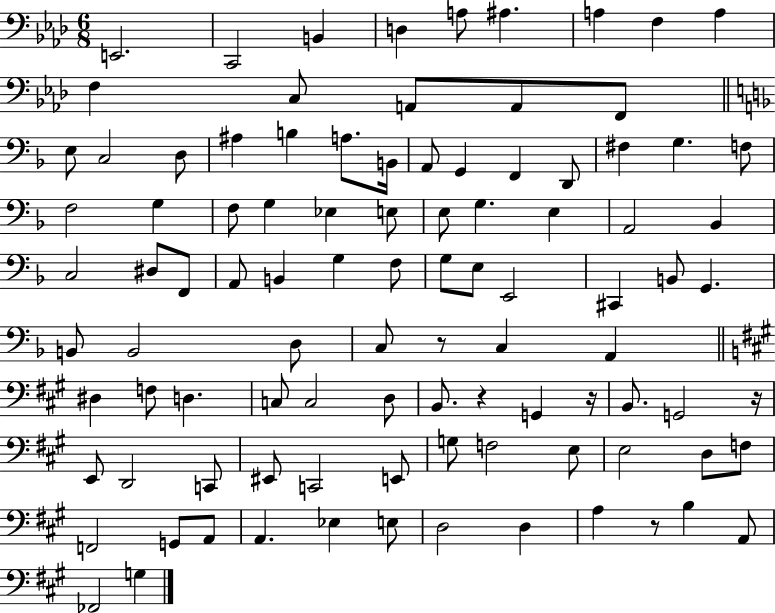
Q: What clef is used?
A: bass